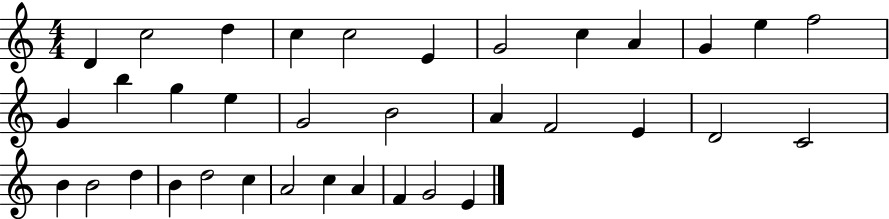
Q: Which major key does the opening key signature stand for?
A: C major